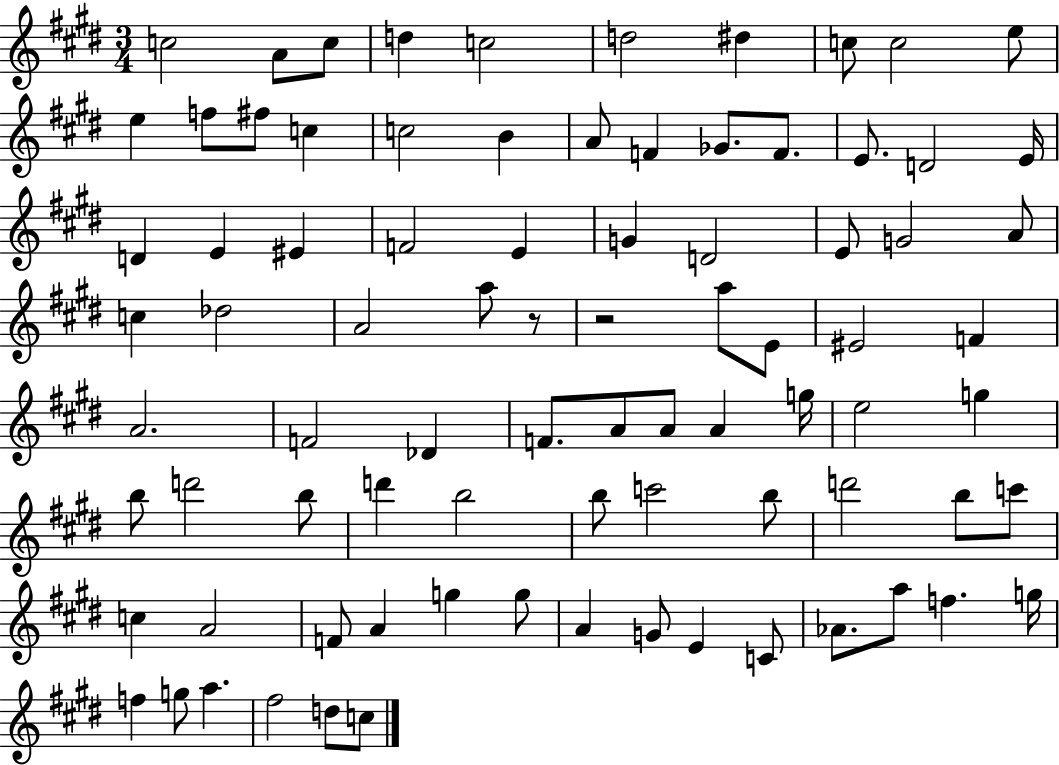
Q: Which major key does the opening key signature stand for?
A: E major